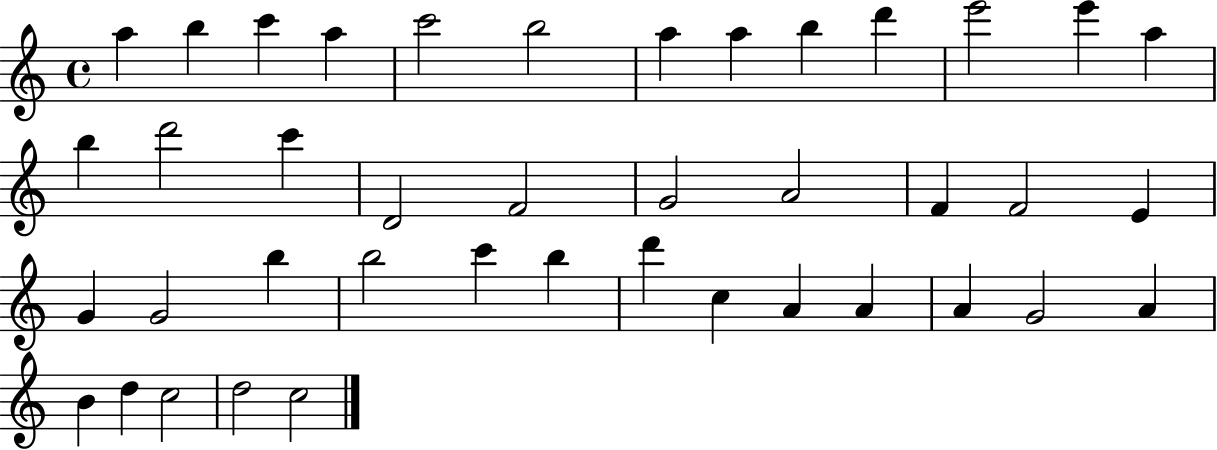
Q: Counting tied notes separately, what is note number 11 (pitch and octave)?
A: E6